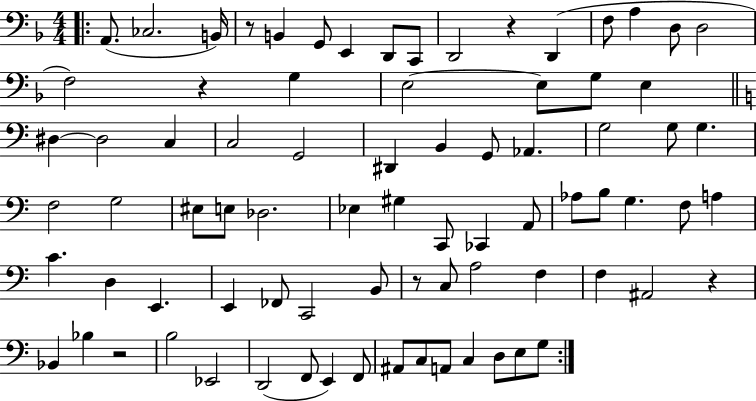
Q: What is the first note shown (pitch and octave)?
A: A2